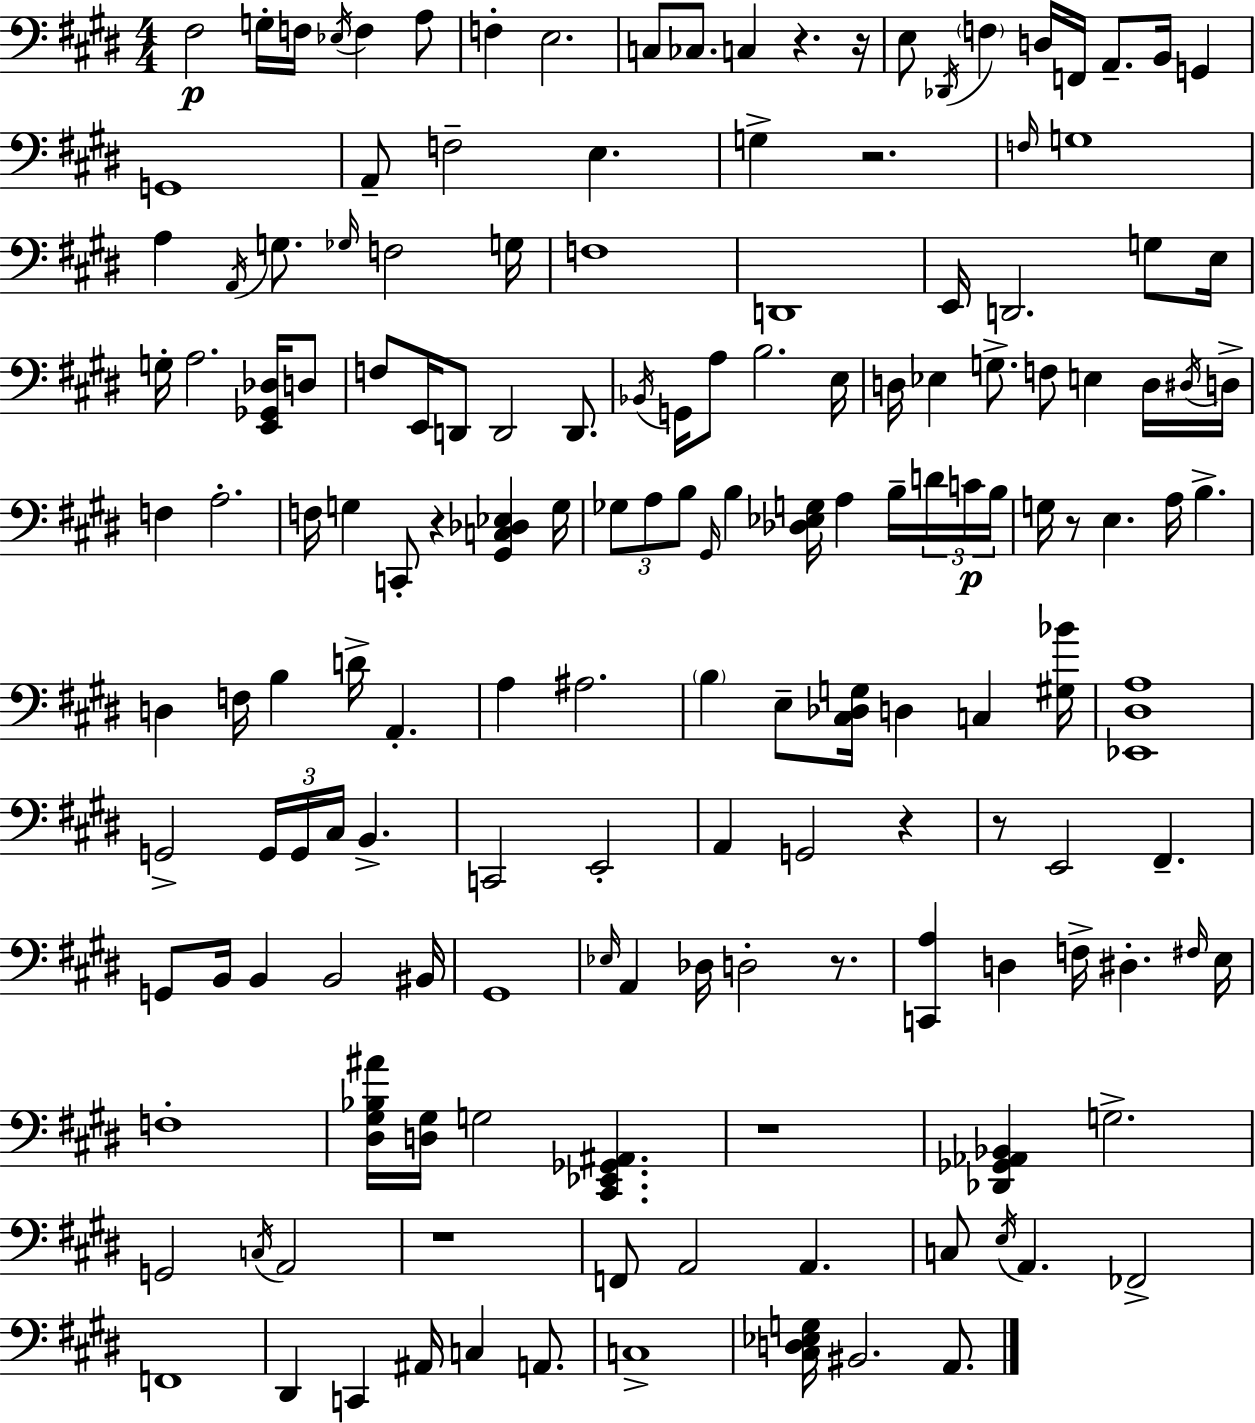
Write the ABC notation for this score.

X:1
T:
M:4/4
L:1/8
K:E clef=bass
!p!F,4 .=G,/2 =F,/2 {/_E,/2} =F,2 A, | .=F,2 E,6 | =C, _C,3/2 =C,2 z3 z/2 | E, {/_D,,/2} =F,2 =D,/2 =F,,/2 !tenuto!A,,3/2 B,,/2 =G,,2 |
=G,,8 | !tenuto!A,, !tenuto!=F,4 E,3 | !accent!=G,2 z6 | {=F,/2} =G,8 |
A,2 {/A,,/2} =G,3/2 {_G,/2} =F,4 =G,/2 | =F,8 | =D,,8 | E,,/2 =D,,6 =G, E,/2 |
.=G,/2 A,6 [E,,_G,,_D,]/2 =D, | =F, E,,/2 =D,, =D,,4 =D,,3/2 | {/_B,,/2} =G,,/2 A, =B,6 E,/2 | =D,/2 _E,2 !accent!=G,3/2 =F, =E,2 =D,/2 {/^D,/2} !accent!=D,/2 |
=F,2 .A,6 | =F,/2 =G,2 .=C,, z2 [^G,,=C,_D,_E,]2 =G,/2 | (3_G, A, B, {^G,,/2} B,2 [_D,_E,=G,]/2 A,2 !tenuto!B,/2 (3=D/2 !p!=C/2 B,/2 | =G,/2 z E,3 A,/2 !accent!B,3 |
=D,2 =F,/2 B,2 !accent!=D/2 .A,,3 | A,2 ^A,6 | B,2 !tenuto!E, [C,_D,=G,]/2 =D,2 =C,2 [^G,_B]/2 | [_E,,D,A,]8 |
!accent!=G,,4 (3=G,,/2 =G,,/2 C,/2 !accent!B,,3 | =C,,4 .E,,4 | A,,2 =G,,4 z2 | z E,,4 !tenuto!F,,3 |
=G,, B,,/2 B,,2 B,,4 ^B,,/2 | G,,8 | {_E,/2} A,,2 _D,/2 .=D,4 z3/2 | [=C,,A,]2 =D,2 !accent!=F,/2 .^D,3 {^F,/2} E,/2 |
.=F,8 | [D,G,_B,^A]/2 [=D,G,]/2 =G,4 [C,,_E,,_G,,^A,,]3 | z8 | [_D,,_G,,_A,,_B,,]2 !accent!=G,6 |
=G,,4 {/=C,/2} A,,4 | z8 | =F,, A,,4 A,,3 | =C, {/E,/2} A,,3 !accent!_F,,4 |
=F,,8 | D,,2 =C,,2 ^A,,/2 =C,2 =A,,3/2 | !accent!=C,8 | [C,=D,_E,=G,]/2 ^B,,6 A,,3/2 |]